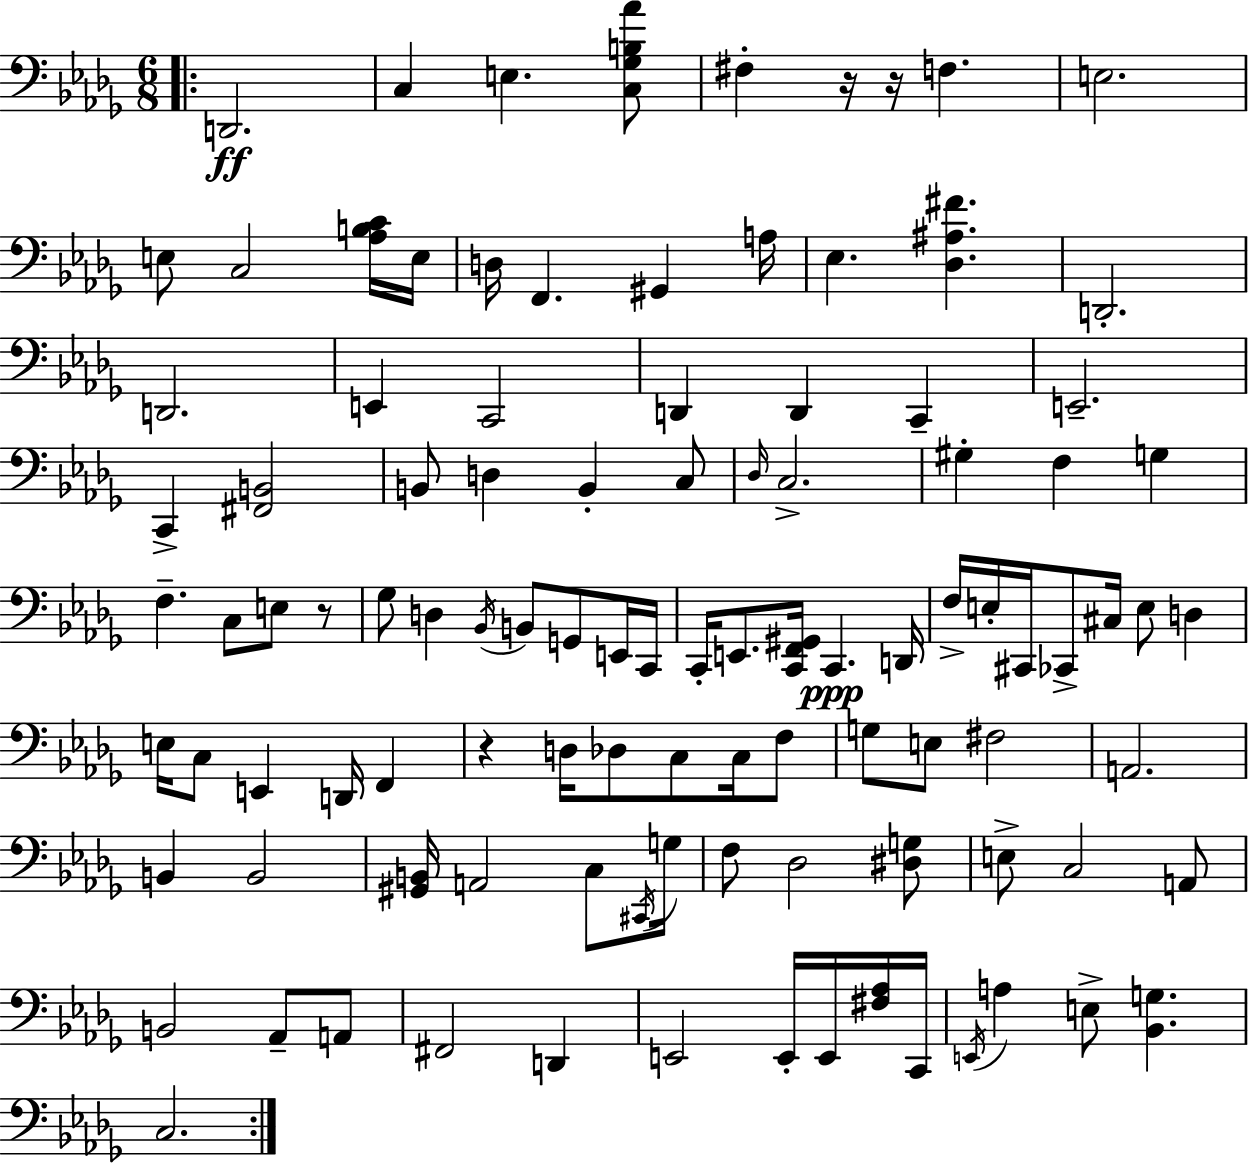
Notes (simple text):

D2/h. C3/q E3/q. [C3,Gb3,B3,Ab4]/e F#3/q R/s R/s F3/q. E3/h. E3/e C3/h [Ab3,B3,C4]/s E3/s D3/s F2/q. G#2/q A3/s Eb3/q. [Db3,A#3,F#4]/q. D2/h. D2/h. E2/q C2/h D2/q D2/q C2/q E2/h. C2/q [F#2,B2]/h B2/e D3/q B2/q C3/e {Db3/s} C3/h. G#3/q F3/q G3/q F3/q. C3/e E3/e R/e Gb3/e D3/q {Bb2/s} B2/e G2/e E2/s C2/s C2/s E2/e. [C2,F2,G#2]/s C2/q. D2/s F3/s E3/s C#2/s Cb2/e C#3/s E3/e D3/q E3/s C3/e E2/q D2/s F2/q R/q D3/s Db3/e C3/e C3/s F3/e G3/e E3/e F#3/h A2/h. B2/q B2/h [G#2,B2]/s A2/h C3/e {C#2/s} G3/s F3/e Db3/h [D#3,G3]/e E3/e C3/h A2/e B2/h Ab2/e A2/e F#2/h D2/q E2/h E2/s E2/s [F#3,Ab3]/s C2/s {E2/s} A3/q E3/e [Bb2,G3]/q. C3/h.